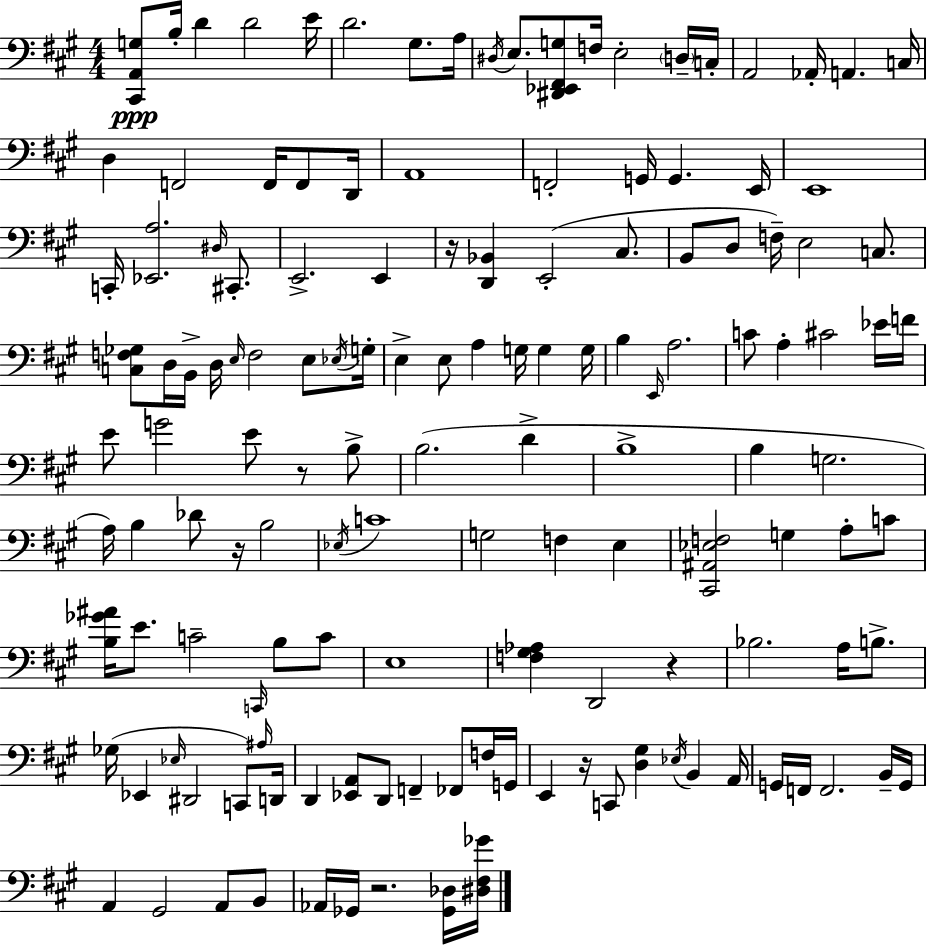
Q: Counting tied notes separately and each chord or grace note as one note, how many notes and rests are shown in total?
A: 140